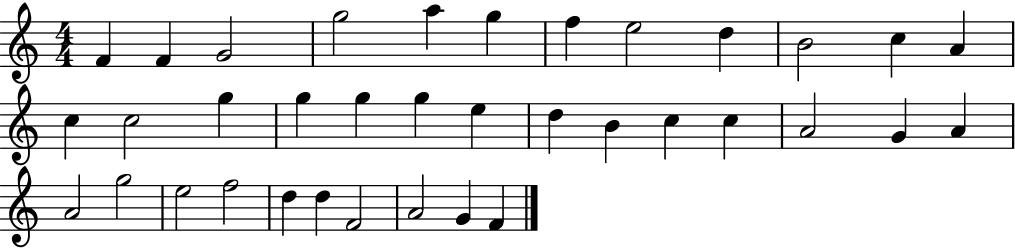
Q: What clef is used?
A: treble